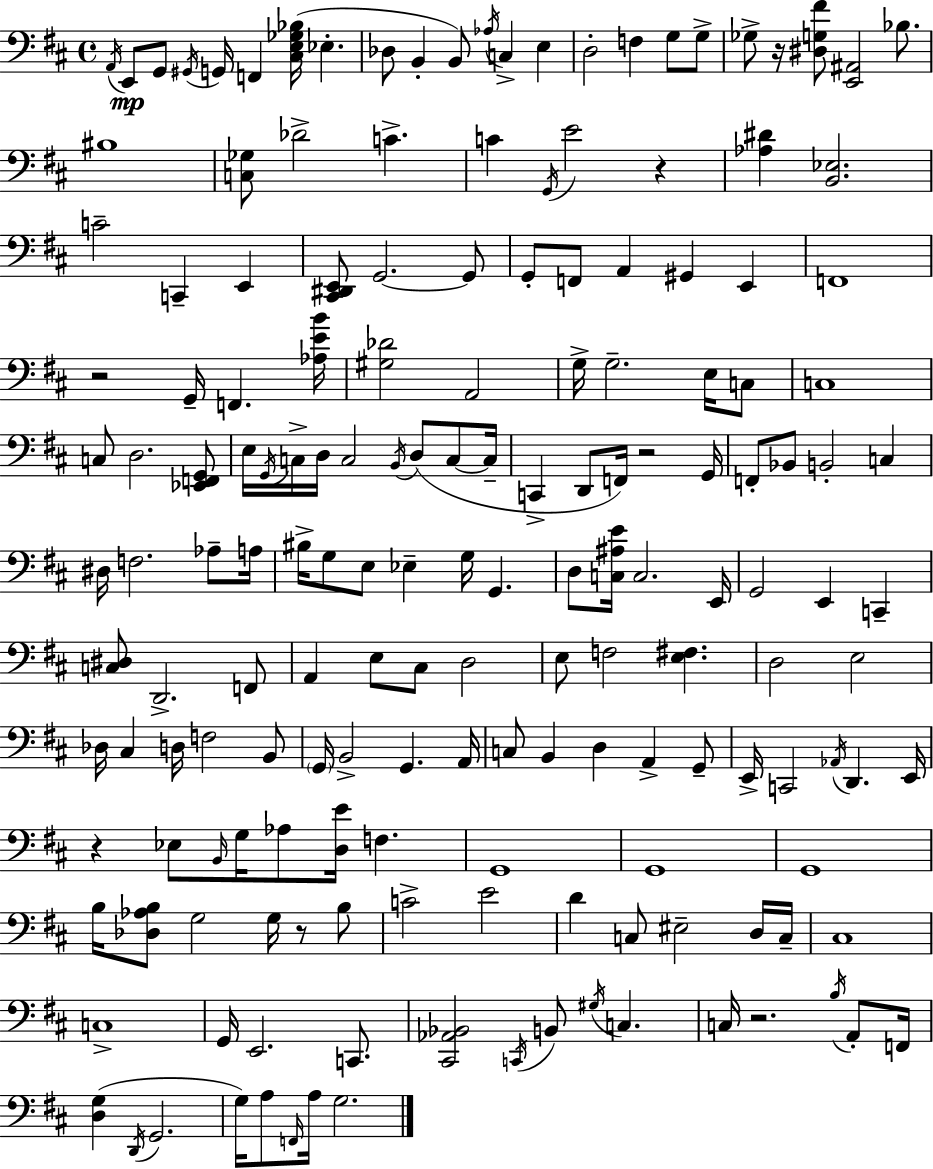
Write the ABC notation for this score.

X:1
T:
M:C
L:1/8
K:D clef=bass
{/A,,/2} !mp!E,, G,, {/^G,,/2} =G,,/2 =F,,2 ([C,E,_G,_B,]/2 ._E,3 | _D, .B,,2 B,,) {/_A,/2} !accent!=C,2 E,2 | .D,4 =F,2 G, !accent!G, | !accent!_G, z/2 [^D,=G,F] [E,,^A,,]4 _B,3/2 |
^B,8 | [=C,_G,] !accent!_D4 !accent!=C3 | =C2 {/G,,/2} E4 z2 | [_A,^D]2 [B,,_E,]6 |
!tenuto!=C4 !tenuto!=C,,2 E,,2 | [C,,^D,,E,,] G,,6- G,, | .G,, =F,, A,,2 ^G,,2 E,,2 | =F,,8 |
z4 !tenuto!G,,/2 =F,,3 [_A,EB]/2 | [^G,_D]4 A,,4 | !accent!G,/2 !tenuto!G,6 E,/2 =C, | =C,8 |
=C, D,6 [_E,,=F,,G,,] | E,/2 {/G,,/2} !accent!=C,/2 D,/2 =C,4 {/B,,/2} (D, =C,- !tenuto!=C,/2 | !accent!=C,,2 D,, =F,,/2) z4 G,,/2 | .=F,, _B,, .=B,,4 =C,2 |
^D,/2 =F,6 !tenuto!_A, =A,/2 | !accent!^B,/2 G, E, !tenuto!_E,2 G,/2 G,,3 | D, [=C,^A,E]/2 =C,6 E,,/2 | G,,4 E,,2 !tenuto!=C,,2 |
[=C,^D,] !accent!=D,,6 =F,, | A,,2 E, C, D,4 | E, =F,4 [E,^F,]3 | D,4 E,4 |
_D,/2 C,2 =D,/2 =F,4 B,, | G,,/2 !accent!B,,4 G,,3 A,,/2 | =C, B,,2 D,2 !accent!A,,2 !tenuto!G,, | !accent!E,,/2 =C,,4 {/_A,,/2} D,,3 E,,/2 |
z2 _E, {B,,/2} G,/2 _A, [D,=E]/2 =F,3 | G,,8 | G,,8 | G,,8 |
B,/2 [_D,_A,B,] G,4 G,/2 z B, | !accent!=C4 E4 | D2 =C, !tenuto!^E,4 D,/2 !tenuto!=C,/2 | C,8 |
!accent!=C,8 | G,,/2 E,,6 =C,,3/2 | [C,,_A,,_B,,]4 {/=C,,/2} =B,, {/^G,/2} =C,3 | =C,/2 z6 {/B,/2} .A,, =F,,/2 |
([D,G,]2 {/D,,/2} G,,6 | G,/2) A, {=F,,/2} A,/2 G,6 |]